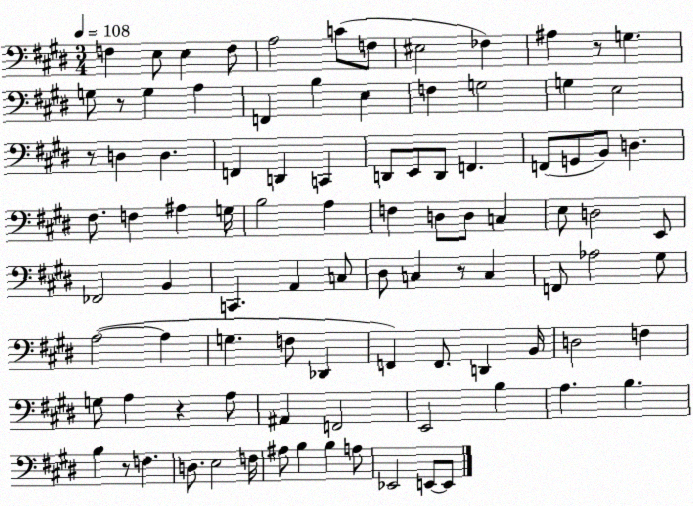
X:1
T:
M:3/4
L:1/8
Q:1/4=108
K:E clef=bass
=F,2 E, E,2 =F, | A,4 (=C =F, | ^E,4 _F,2) | ^A,2 z =G,3 |
=G, z =G,2 A,2 | =F,,2 B,2 E,2 | =F,2 =G,4 | =G,2 E,4 |
z =D,2 =D,3 | =F,,2 =D,,2 =C,,2 | =D,, E,, =D,, =F,,3 | (=F,, =G,, B,,) =D,3 |
F,3/2 =F,2 ^A,2 =G,/2 | B,4 A,2 | =F,2 =D, =D, =C,2 | E, =D,4 E,, |
_F,,4 B,,2 | =C,,3 A,,2 =C, | D, =C,2 z =C,2 | =F,, _A,4 G, |
(A,4- A,2 | =G,3 =F, _D,,2 | =F,,2) =F,,3/2 =D,,2 B,,/2 | =D,4 =F,2 |
=G, A,2 z2 A, | ^A,,2 =F,,4 | E,,4 B,2 | A,3 B,3 |
B,2 z =F,3 | =D,3/2 E,4 =F,/2 | ^A, B,2 B,2 =A, | _E,,4 =E,,- =E,, |]